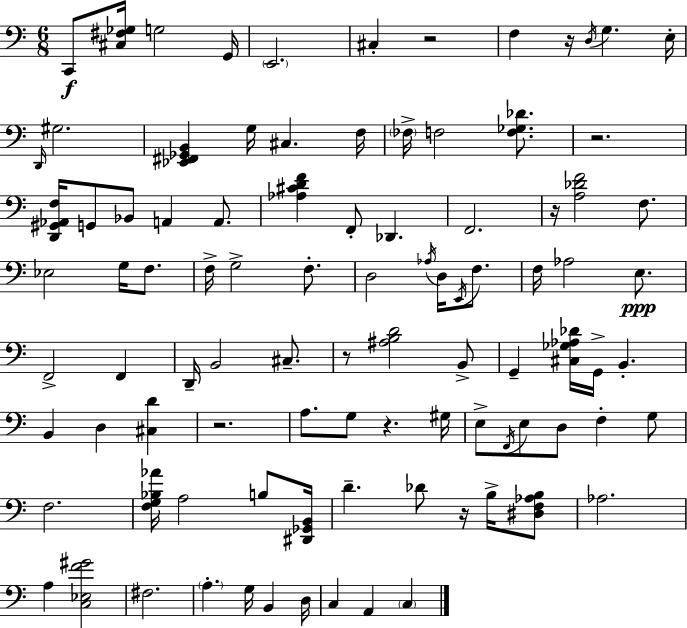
C2/e [C#3,F#3,Gb3]/s G3/h G2/s E2/h. C#3/q R/h F3/q R/s {D3/s} G3/q. E3/s {D2/s} G#3/h. [Eb2,F#2,Gb2,B2]/q G3/s C#3/q. F3/s Fb3/s F3/h [F3,Gb3,Db4]/e. R/h. [D2,G#2,Ab2,F3]/s G2/e Bb2/e A2/q A2/e. [Ab3,C#4,D4,F4]/q F2/e Db2/q. F2/h. R/s [A3,Db4,F4]/h F3/e. Eb3/h G3/s F3/e. F3/s G3/h F3/e. D3/h {Ab3/s} D3/s {E2/s} F3/e. F3/s Ab3/h E3/e. F2/h F2/q D2/s B2/h C#3/e. R/e [A#3,B3,D4]/h B2/e G2/q [C#3,Gb3,Ab3,Db4]/s G2/s B2/q. B2/q D3/q [C#3,D4]/q R/h. A3/e. G3/e R/q. G#3/s E3/e {F2/s} E3/e D3/e F3/q G3/e F3/h. [F3,G3,Bb3,Ab4]/s A3/h B3/e [D#2,Gb2,B2]/s D4/q. Db4/e R/s B3/s [D#3,F3,Ab3,B3]/e Ab3/h. A3/q [C3,Eb3,F4,G#4]/h F#3/h. A3/q. G3/s B2/q D3/s C3/q A2/q C3/q